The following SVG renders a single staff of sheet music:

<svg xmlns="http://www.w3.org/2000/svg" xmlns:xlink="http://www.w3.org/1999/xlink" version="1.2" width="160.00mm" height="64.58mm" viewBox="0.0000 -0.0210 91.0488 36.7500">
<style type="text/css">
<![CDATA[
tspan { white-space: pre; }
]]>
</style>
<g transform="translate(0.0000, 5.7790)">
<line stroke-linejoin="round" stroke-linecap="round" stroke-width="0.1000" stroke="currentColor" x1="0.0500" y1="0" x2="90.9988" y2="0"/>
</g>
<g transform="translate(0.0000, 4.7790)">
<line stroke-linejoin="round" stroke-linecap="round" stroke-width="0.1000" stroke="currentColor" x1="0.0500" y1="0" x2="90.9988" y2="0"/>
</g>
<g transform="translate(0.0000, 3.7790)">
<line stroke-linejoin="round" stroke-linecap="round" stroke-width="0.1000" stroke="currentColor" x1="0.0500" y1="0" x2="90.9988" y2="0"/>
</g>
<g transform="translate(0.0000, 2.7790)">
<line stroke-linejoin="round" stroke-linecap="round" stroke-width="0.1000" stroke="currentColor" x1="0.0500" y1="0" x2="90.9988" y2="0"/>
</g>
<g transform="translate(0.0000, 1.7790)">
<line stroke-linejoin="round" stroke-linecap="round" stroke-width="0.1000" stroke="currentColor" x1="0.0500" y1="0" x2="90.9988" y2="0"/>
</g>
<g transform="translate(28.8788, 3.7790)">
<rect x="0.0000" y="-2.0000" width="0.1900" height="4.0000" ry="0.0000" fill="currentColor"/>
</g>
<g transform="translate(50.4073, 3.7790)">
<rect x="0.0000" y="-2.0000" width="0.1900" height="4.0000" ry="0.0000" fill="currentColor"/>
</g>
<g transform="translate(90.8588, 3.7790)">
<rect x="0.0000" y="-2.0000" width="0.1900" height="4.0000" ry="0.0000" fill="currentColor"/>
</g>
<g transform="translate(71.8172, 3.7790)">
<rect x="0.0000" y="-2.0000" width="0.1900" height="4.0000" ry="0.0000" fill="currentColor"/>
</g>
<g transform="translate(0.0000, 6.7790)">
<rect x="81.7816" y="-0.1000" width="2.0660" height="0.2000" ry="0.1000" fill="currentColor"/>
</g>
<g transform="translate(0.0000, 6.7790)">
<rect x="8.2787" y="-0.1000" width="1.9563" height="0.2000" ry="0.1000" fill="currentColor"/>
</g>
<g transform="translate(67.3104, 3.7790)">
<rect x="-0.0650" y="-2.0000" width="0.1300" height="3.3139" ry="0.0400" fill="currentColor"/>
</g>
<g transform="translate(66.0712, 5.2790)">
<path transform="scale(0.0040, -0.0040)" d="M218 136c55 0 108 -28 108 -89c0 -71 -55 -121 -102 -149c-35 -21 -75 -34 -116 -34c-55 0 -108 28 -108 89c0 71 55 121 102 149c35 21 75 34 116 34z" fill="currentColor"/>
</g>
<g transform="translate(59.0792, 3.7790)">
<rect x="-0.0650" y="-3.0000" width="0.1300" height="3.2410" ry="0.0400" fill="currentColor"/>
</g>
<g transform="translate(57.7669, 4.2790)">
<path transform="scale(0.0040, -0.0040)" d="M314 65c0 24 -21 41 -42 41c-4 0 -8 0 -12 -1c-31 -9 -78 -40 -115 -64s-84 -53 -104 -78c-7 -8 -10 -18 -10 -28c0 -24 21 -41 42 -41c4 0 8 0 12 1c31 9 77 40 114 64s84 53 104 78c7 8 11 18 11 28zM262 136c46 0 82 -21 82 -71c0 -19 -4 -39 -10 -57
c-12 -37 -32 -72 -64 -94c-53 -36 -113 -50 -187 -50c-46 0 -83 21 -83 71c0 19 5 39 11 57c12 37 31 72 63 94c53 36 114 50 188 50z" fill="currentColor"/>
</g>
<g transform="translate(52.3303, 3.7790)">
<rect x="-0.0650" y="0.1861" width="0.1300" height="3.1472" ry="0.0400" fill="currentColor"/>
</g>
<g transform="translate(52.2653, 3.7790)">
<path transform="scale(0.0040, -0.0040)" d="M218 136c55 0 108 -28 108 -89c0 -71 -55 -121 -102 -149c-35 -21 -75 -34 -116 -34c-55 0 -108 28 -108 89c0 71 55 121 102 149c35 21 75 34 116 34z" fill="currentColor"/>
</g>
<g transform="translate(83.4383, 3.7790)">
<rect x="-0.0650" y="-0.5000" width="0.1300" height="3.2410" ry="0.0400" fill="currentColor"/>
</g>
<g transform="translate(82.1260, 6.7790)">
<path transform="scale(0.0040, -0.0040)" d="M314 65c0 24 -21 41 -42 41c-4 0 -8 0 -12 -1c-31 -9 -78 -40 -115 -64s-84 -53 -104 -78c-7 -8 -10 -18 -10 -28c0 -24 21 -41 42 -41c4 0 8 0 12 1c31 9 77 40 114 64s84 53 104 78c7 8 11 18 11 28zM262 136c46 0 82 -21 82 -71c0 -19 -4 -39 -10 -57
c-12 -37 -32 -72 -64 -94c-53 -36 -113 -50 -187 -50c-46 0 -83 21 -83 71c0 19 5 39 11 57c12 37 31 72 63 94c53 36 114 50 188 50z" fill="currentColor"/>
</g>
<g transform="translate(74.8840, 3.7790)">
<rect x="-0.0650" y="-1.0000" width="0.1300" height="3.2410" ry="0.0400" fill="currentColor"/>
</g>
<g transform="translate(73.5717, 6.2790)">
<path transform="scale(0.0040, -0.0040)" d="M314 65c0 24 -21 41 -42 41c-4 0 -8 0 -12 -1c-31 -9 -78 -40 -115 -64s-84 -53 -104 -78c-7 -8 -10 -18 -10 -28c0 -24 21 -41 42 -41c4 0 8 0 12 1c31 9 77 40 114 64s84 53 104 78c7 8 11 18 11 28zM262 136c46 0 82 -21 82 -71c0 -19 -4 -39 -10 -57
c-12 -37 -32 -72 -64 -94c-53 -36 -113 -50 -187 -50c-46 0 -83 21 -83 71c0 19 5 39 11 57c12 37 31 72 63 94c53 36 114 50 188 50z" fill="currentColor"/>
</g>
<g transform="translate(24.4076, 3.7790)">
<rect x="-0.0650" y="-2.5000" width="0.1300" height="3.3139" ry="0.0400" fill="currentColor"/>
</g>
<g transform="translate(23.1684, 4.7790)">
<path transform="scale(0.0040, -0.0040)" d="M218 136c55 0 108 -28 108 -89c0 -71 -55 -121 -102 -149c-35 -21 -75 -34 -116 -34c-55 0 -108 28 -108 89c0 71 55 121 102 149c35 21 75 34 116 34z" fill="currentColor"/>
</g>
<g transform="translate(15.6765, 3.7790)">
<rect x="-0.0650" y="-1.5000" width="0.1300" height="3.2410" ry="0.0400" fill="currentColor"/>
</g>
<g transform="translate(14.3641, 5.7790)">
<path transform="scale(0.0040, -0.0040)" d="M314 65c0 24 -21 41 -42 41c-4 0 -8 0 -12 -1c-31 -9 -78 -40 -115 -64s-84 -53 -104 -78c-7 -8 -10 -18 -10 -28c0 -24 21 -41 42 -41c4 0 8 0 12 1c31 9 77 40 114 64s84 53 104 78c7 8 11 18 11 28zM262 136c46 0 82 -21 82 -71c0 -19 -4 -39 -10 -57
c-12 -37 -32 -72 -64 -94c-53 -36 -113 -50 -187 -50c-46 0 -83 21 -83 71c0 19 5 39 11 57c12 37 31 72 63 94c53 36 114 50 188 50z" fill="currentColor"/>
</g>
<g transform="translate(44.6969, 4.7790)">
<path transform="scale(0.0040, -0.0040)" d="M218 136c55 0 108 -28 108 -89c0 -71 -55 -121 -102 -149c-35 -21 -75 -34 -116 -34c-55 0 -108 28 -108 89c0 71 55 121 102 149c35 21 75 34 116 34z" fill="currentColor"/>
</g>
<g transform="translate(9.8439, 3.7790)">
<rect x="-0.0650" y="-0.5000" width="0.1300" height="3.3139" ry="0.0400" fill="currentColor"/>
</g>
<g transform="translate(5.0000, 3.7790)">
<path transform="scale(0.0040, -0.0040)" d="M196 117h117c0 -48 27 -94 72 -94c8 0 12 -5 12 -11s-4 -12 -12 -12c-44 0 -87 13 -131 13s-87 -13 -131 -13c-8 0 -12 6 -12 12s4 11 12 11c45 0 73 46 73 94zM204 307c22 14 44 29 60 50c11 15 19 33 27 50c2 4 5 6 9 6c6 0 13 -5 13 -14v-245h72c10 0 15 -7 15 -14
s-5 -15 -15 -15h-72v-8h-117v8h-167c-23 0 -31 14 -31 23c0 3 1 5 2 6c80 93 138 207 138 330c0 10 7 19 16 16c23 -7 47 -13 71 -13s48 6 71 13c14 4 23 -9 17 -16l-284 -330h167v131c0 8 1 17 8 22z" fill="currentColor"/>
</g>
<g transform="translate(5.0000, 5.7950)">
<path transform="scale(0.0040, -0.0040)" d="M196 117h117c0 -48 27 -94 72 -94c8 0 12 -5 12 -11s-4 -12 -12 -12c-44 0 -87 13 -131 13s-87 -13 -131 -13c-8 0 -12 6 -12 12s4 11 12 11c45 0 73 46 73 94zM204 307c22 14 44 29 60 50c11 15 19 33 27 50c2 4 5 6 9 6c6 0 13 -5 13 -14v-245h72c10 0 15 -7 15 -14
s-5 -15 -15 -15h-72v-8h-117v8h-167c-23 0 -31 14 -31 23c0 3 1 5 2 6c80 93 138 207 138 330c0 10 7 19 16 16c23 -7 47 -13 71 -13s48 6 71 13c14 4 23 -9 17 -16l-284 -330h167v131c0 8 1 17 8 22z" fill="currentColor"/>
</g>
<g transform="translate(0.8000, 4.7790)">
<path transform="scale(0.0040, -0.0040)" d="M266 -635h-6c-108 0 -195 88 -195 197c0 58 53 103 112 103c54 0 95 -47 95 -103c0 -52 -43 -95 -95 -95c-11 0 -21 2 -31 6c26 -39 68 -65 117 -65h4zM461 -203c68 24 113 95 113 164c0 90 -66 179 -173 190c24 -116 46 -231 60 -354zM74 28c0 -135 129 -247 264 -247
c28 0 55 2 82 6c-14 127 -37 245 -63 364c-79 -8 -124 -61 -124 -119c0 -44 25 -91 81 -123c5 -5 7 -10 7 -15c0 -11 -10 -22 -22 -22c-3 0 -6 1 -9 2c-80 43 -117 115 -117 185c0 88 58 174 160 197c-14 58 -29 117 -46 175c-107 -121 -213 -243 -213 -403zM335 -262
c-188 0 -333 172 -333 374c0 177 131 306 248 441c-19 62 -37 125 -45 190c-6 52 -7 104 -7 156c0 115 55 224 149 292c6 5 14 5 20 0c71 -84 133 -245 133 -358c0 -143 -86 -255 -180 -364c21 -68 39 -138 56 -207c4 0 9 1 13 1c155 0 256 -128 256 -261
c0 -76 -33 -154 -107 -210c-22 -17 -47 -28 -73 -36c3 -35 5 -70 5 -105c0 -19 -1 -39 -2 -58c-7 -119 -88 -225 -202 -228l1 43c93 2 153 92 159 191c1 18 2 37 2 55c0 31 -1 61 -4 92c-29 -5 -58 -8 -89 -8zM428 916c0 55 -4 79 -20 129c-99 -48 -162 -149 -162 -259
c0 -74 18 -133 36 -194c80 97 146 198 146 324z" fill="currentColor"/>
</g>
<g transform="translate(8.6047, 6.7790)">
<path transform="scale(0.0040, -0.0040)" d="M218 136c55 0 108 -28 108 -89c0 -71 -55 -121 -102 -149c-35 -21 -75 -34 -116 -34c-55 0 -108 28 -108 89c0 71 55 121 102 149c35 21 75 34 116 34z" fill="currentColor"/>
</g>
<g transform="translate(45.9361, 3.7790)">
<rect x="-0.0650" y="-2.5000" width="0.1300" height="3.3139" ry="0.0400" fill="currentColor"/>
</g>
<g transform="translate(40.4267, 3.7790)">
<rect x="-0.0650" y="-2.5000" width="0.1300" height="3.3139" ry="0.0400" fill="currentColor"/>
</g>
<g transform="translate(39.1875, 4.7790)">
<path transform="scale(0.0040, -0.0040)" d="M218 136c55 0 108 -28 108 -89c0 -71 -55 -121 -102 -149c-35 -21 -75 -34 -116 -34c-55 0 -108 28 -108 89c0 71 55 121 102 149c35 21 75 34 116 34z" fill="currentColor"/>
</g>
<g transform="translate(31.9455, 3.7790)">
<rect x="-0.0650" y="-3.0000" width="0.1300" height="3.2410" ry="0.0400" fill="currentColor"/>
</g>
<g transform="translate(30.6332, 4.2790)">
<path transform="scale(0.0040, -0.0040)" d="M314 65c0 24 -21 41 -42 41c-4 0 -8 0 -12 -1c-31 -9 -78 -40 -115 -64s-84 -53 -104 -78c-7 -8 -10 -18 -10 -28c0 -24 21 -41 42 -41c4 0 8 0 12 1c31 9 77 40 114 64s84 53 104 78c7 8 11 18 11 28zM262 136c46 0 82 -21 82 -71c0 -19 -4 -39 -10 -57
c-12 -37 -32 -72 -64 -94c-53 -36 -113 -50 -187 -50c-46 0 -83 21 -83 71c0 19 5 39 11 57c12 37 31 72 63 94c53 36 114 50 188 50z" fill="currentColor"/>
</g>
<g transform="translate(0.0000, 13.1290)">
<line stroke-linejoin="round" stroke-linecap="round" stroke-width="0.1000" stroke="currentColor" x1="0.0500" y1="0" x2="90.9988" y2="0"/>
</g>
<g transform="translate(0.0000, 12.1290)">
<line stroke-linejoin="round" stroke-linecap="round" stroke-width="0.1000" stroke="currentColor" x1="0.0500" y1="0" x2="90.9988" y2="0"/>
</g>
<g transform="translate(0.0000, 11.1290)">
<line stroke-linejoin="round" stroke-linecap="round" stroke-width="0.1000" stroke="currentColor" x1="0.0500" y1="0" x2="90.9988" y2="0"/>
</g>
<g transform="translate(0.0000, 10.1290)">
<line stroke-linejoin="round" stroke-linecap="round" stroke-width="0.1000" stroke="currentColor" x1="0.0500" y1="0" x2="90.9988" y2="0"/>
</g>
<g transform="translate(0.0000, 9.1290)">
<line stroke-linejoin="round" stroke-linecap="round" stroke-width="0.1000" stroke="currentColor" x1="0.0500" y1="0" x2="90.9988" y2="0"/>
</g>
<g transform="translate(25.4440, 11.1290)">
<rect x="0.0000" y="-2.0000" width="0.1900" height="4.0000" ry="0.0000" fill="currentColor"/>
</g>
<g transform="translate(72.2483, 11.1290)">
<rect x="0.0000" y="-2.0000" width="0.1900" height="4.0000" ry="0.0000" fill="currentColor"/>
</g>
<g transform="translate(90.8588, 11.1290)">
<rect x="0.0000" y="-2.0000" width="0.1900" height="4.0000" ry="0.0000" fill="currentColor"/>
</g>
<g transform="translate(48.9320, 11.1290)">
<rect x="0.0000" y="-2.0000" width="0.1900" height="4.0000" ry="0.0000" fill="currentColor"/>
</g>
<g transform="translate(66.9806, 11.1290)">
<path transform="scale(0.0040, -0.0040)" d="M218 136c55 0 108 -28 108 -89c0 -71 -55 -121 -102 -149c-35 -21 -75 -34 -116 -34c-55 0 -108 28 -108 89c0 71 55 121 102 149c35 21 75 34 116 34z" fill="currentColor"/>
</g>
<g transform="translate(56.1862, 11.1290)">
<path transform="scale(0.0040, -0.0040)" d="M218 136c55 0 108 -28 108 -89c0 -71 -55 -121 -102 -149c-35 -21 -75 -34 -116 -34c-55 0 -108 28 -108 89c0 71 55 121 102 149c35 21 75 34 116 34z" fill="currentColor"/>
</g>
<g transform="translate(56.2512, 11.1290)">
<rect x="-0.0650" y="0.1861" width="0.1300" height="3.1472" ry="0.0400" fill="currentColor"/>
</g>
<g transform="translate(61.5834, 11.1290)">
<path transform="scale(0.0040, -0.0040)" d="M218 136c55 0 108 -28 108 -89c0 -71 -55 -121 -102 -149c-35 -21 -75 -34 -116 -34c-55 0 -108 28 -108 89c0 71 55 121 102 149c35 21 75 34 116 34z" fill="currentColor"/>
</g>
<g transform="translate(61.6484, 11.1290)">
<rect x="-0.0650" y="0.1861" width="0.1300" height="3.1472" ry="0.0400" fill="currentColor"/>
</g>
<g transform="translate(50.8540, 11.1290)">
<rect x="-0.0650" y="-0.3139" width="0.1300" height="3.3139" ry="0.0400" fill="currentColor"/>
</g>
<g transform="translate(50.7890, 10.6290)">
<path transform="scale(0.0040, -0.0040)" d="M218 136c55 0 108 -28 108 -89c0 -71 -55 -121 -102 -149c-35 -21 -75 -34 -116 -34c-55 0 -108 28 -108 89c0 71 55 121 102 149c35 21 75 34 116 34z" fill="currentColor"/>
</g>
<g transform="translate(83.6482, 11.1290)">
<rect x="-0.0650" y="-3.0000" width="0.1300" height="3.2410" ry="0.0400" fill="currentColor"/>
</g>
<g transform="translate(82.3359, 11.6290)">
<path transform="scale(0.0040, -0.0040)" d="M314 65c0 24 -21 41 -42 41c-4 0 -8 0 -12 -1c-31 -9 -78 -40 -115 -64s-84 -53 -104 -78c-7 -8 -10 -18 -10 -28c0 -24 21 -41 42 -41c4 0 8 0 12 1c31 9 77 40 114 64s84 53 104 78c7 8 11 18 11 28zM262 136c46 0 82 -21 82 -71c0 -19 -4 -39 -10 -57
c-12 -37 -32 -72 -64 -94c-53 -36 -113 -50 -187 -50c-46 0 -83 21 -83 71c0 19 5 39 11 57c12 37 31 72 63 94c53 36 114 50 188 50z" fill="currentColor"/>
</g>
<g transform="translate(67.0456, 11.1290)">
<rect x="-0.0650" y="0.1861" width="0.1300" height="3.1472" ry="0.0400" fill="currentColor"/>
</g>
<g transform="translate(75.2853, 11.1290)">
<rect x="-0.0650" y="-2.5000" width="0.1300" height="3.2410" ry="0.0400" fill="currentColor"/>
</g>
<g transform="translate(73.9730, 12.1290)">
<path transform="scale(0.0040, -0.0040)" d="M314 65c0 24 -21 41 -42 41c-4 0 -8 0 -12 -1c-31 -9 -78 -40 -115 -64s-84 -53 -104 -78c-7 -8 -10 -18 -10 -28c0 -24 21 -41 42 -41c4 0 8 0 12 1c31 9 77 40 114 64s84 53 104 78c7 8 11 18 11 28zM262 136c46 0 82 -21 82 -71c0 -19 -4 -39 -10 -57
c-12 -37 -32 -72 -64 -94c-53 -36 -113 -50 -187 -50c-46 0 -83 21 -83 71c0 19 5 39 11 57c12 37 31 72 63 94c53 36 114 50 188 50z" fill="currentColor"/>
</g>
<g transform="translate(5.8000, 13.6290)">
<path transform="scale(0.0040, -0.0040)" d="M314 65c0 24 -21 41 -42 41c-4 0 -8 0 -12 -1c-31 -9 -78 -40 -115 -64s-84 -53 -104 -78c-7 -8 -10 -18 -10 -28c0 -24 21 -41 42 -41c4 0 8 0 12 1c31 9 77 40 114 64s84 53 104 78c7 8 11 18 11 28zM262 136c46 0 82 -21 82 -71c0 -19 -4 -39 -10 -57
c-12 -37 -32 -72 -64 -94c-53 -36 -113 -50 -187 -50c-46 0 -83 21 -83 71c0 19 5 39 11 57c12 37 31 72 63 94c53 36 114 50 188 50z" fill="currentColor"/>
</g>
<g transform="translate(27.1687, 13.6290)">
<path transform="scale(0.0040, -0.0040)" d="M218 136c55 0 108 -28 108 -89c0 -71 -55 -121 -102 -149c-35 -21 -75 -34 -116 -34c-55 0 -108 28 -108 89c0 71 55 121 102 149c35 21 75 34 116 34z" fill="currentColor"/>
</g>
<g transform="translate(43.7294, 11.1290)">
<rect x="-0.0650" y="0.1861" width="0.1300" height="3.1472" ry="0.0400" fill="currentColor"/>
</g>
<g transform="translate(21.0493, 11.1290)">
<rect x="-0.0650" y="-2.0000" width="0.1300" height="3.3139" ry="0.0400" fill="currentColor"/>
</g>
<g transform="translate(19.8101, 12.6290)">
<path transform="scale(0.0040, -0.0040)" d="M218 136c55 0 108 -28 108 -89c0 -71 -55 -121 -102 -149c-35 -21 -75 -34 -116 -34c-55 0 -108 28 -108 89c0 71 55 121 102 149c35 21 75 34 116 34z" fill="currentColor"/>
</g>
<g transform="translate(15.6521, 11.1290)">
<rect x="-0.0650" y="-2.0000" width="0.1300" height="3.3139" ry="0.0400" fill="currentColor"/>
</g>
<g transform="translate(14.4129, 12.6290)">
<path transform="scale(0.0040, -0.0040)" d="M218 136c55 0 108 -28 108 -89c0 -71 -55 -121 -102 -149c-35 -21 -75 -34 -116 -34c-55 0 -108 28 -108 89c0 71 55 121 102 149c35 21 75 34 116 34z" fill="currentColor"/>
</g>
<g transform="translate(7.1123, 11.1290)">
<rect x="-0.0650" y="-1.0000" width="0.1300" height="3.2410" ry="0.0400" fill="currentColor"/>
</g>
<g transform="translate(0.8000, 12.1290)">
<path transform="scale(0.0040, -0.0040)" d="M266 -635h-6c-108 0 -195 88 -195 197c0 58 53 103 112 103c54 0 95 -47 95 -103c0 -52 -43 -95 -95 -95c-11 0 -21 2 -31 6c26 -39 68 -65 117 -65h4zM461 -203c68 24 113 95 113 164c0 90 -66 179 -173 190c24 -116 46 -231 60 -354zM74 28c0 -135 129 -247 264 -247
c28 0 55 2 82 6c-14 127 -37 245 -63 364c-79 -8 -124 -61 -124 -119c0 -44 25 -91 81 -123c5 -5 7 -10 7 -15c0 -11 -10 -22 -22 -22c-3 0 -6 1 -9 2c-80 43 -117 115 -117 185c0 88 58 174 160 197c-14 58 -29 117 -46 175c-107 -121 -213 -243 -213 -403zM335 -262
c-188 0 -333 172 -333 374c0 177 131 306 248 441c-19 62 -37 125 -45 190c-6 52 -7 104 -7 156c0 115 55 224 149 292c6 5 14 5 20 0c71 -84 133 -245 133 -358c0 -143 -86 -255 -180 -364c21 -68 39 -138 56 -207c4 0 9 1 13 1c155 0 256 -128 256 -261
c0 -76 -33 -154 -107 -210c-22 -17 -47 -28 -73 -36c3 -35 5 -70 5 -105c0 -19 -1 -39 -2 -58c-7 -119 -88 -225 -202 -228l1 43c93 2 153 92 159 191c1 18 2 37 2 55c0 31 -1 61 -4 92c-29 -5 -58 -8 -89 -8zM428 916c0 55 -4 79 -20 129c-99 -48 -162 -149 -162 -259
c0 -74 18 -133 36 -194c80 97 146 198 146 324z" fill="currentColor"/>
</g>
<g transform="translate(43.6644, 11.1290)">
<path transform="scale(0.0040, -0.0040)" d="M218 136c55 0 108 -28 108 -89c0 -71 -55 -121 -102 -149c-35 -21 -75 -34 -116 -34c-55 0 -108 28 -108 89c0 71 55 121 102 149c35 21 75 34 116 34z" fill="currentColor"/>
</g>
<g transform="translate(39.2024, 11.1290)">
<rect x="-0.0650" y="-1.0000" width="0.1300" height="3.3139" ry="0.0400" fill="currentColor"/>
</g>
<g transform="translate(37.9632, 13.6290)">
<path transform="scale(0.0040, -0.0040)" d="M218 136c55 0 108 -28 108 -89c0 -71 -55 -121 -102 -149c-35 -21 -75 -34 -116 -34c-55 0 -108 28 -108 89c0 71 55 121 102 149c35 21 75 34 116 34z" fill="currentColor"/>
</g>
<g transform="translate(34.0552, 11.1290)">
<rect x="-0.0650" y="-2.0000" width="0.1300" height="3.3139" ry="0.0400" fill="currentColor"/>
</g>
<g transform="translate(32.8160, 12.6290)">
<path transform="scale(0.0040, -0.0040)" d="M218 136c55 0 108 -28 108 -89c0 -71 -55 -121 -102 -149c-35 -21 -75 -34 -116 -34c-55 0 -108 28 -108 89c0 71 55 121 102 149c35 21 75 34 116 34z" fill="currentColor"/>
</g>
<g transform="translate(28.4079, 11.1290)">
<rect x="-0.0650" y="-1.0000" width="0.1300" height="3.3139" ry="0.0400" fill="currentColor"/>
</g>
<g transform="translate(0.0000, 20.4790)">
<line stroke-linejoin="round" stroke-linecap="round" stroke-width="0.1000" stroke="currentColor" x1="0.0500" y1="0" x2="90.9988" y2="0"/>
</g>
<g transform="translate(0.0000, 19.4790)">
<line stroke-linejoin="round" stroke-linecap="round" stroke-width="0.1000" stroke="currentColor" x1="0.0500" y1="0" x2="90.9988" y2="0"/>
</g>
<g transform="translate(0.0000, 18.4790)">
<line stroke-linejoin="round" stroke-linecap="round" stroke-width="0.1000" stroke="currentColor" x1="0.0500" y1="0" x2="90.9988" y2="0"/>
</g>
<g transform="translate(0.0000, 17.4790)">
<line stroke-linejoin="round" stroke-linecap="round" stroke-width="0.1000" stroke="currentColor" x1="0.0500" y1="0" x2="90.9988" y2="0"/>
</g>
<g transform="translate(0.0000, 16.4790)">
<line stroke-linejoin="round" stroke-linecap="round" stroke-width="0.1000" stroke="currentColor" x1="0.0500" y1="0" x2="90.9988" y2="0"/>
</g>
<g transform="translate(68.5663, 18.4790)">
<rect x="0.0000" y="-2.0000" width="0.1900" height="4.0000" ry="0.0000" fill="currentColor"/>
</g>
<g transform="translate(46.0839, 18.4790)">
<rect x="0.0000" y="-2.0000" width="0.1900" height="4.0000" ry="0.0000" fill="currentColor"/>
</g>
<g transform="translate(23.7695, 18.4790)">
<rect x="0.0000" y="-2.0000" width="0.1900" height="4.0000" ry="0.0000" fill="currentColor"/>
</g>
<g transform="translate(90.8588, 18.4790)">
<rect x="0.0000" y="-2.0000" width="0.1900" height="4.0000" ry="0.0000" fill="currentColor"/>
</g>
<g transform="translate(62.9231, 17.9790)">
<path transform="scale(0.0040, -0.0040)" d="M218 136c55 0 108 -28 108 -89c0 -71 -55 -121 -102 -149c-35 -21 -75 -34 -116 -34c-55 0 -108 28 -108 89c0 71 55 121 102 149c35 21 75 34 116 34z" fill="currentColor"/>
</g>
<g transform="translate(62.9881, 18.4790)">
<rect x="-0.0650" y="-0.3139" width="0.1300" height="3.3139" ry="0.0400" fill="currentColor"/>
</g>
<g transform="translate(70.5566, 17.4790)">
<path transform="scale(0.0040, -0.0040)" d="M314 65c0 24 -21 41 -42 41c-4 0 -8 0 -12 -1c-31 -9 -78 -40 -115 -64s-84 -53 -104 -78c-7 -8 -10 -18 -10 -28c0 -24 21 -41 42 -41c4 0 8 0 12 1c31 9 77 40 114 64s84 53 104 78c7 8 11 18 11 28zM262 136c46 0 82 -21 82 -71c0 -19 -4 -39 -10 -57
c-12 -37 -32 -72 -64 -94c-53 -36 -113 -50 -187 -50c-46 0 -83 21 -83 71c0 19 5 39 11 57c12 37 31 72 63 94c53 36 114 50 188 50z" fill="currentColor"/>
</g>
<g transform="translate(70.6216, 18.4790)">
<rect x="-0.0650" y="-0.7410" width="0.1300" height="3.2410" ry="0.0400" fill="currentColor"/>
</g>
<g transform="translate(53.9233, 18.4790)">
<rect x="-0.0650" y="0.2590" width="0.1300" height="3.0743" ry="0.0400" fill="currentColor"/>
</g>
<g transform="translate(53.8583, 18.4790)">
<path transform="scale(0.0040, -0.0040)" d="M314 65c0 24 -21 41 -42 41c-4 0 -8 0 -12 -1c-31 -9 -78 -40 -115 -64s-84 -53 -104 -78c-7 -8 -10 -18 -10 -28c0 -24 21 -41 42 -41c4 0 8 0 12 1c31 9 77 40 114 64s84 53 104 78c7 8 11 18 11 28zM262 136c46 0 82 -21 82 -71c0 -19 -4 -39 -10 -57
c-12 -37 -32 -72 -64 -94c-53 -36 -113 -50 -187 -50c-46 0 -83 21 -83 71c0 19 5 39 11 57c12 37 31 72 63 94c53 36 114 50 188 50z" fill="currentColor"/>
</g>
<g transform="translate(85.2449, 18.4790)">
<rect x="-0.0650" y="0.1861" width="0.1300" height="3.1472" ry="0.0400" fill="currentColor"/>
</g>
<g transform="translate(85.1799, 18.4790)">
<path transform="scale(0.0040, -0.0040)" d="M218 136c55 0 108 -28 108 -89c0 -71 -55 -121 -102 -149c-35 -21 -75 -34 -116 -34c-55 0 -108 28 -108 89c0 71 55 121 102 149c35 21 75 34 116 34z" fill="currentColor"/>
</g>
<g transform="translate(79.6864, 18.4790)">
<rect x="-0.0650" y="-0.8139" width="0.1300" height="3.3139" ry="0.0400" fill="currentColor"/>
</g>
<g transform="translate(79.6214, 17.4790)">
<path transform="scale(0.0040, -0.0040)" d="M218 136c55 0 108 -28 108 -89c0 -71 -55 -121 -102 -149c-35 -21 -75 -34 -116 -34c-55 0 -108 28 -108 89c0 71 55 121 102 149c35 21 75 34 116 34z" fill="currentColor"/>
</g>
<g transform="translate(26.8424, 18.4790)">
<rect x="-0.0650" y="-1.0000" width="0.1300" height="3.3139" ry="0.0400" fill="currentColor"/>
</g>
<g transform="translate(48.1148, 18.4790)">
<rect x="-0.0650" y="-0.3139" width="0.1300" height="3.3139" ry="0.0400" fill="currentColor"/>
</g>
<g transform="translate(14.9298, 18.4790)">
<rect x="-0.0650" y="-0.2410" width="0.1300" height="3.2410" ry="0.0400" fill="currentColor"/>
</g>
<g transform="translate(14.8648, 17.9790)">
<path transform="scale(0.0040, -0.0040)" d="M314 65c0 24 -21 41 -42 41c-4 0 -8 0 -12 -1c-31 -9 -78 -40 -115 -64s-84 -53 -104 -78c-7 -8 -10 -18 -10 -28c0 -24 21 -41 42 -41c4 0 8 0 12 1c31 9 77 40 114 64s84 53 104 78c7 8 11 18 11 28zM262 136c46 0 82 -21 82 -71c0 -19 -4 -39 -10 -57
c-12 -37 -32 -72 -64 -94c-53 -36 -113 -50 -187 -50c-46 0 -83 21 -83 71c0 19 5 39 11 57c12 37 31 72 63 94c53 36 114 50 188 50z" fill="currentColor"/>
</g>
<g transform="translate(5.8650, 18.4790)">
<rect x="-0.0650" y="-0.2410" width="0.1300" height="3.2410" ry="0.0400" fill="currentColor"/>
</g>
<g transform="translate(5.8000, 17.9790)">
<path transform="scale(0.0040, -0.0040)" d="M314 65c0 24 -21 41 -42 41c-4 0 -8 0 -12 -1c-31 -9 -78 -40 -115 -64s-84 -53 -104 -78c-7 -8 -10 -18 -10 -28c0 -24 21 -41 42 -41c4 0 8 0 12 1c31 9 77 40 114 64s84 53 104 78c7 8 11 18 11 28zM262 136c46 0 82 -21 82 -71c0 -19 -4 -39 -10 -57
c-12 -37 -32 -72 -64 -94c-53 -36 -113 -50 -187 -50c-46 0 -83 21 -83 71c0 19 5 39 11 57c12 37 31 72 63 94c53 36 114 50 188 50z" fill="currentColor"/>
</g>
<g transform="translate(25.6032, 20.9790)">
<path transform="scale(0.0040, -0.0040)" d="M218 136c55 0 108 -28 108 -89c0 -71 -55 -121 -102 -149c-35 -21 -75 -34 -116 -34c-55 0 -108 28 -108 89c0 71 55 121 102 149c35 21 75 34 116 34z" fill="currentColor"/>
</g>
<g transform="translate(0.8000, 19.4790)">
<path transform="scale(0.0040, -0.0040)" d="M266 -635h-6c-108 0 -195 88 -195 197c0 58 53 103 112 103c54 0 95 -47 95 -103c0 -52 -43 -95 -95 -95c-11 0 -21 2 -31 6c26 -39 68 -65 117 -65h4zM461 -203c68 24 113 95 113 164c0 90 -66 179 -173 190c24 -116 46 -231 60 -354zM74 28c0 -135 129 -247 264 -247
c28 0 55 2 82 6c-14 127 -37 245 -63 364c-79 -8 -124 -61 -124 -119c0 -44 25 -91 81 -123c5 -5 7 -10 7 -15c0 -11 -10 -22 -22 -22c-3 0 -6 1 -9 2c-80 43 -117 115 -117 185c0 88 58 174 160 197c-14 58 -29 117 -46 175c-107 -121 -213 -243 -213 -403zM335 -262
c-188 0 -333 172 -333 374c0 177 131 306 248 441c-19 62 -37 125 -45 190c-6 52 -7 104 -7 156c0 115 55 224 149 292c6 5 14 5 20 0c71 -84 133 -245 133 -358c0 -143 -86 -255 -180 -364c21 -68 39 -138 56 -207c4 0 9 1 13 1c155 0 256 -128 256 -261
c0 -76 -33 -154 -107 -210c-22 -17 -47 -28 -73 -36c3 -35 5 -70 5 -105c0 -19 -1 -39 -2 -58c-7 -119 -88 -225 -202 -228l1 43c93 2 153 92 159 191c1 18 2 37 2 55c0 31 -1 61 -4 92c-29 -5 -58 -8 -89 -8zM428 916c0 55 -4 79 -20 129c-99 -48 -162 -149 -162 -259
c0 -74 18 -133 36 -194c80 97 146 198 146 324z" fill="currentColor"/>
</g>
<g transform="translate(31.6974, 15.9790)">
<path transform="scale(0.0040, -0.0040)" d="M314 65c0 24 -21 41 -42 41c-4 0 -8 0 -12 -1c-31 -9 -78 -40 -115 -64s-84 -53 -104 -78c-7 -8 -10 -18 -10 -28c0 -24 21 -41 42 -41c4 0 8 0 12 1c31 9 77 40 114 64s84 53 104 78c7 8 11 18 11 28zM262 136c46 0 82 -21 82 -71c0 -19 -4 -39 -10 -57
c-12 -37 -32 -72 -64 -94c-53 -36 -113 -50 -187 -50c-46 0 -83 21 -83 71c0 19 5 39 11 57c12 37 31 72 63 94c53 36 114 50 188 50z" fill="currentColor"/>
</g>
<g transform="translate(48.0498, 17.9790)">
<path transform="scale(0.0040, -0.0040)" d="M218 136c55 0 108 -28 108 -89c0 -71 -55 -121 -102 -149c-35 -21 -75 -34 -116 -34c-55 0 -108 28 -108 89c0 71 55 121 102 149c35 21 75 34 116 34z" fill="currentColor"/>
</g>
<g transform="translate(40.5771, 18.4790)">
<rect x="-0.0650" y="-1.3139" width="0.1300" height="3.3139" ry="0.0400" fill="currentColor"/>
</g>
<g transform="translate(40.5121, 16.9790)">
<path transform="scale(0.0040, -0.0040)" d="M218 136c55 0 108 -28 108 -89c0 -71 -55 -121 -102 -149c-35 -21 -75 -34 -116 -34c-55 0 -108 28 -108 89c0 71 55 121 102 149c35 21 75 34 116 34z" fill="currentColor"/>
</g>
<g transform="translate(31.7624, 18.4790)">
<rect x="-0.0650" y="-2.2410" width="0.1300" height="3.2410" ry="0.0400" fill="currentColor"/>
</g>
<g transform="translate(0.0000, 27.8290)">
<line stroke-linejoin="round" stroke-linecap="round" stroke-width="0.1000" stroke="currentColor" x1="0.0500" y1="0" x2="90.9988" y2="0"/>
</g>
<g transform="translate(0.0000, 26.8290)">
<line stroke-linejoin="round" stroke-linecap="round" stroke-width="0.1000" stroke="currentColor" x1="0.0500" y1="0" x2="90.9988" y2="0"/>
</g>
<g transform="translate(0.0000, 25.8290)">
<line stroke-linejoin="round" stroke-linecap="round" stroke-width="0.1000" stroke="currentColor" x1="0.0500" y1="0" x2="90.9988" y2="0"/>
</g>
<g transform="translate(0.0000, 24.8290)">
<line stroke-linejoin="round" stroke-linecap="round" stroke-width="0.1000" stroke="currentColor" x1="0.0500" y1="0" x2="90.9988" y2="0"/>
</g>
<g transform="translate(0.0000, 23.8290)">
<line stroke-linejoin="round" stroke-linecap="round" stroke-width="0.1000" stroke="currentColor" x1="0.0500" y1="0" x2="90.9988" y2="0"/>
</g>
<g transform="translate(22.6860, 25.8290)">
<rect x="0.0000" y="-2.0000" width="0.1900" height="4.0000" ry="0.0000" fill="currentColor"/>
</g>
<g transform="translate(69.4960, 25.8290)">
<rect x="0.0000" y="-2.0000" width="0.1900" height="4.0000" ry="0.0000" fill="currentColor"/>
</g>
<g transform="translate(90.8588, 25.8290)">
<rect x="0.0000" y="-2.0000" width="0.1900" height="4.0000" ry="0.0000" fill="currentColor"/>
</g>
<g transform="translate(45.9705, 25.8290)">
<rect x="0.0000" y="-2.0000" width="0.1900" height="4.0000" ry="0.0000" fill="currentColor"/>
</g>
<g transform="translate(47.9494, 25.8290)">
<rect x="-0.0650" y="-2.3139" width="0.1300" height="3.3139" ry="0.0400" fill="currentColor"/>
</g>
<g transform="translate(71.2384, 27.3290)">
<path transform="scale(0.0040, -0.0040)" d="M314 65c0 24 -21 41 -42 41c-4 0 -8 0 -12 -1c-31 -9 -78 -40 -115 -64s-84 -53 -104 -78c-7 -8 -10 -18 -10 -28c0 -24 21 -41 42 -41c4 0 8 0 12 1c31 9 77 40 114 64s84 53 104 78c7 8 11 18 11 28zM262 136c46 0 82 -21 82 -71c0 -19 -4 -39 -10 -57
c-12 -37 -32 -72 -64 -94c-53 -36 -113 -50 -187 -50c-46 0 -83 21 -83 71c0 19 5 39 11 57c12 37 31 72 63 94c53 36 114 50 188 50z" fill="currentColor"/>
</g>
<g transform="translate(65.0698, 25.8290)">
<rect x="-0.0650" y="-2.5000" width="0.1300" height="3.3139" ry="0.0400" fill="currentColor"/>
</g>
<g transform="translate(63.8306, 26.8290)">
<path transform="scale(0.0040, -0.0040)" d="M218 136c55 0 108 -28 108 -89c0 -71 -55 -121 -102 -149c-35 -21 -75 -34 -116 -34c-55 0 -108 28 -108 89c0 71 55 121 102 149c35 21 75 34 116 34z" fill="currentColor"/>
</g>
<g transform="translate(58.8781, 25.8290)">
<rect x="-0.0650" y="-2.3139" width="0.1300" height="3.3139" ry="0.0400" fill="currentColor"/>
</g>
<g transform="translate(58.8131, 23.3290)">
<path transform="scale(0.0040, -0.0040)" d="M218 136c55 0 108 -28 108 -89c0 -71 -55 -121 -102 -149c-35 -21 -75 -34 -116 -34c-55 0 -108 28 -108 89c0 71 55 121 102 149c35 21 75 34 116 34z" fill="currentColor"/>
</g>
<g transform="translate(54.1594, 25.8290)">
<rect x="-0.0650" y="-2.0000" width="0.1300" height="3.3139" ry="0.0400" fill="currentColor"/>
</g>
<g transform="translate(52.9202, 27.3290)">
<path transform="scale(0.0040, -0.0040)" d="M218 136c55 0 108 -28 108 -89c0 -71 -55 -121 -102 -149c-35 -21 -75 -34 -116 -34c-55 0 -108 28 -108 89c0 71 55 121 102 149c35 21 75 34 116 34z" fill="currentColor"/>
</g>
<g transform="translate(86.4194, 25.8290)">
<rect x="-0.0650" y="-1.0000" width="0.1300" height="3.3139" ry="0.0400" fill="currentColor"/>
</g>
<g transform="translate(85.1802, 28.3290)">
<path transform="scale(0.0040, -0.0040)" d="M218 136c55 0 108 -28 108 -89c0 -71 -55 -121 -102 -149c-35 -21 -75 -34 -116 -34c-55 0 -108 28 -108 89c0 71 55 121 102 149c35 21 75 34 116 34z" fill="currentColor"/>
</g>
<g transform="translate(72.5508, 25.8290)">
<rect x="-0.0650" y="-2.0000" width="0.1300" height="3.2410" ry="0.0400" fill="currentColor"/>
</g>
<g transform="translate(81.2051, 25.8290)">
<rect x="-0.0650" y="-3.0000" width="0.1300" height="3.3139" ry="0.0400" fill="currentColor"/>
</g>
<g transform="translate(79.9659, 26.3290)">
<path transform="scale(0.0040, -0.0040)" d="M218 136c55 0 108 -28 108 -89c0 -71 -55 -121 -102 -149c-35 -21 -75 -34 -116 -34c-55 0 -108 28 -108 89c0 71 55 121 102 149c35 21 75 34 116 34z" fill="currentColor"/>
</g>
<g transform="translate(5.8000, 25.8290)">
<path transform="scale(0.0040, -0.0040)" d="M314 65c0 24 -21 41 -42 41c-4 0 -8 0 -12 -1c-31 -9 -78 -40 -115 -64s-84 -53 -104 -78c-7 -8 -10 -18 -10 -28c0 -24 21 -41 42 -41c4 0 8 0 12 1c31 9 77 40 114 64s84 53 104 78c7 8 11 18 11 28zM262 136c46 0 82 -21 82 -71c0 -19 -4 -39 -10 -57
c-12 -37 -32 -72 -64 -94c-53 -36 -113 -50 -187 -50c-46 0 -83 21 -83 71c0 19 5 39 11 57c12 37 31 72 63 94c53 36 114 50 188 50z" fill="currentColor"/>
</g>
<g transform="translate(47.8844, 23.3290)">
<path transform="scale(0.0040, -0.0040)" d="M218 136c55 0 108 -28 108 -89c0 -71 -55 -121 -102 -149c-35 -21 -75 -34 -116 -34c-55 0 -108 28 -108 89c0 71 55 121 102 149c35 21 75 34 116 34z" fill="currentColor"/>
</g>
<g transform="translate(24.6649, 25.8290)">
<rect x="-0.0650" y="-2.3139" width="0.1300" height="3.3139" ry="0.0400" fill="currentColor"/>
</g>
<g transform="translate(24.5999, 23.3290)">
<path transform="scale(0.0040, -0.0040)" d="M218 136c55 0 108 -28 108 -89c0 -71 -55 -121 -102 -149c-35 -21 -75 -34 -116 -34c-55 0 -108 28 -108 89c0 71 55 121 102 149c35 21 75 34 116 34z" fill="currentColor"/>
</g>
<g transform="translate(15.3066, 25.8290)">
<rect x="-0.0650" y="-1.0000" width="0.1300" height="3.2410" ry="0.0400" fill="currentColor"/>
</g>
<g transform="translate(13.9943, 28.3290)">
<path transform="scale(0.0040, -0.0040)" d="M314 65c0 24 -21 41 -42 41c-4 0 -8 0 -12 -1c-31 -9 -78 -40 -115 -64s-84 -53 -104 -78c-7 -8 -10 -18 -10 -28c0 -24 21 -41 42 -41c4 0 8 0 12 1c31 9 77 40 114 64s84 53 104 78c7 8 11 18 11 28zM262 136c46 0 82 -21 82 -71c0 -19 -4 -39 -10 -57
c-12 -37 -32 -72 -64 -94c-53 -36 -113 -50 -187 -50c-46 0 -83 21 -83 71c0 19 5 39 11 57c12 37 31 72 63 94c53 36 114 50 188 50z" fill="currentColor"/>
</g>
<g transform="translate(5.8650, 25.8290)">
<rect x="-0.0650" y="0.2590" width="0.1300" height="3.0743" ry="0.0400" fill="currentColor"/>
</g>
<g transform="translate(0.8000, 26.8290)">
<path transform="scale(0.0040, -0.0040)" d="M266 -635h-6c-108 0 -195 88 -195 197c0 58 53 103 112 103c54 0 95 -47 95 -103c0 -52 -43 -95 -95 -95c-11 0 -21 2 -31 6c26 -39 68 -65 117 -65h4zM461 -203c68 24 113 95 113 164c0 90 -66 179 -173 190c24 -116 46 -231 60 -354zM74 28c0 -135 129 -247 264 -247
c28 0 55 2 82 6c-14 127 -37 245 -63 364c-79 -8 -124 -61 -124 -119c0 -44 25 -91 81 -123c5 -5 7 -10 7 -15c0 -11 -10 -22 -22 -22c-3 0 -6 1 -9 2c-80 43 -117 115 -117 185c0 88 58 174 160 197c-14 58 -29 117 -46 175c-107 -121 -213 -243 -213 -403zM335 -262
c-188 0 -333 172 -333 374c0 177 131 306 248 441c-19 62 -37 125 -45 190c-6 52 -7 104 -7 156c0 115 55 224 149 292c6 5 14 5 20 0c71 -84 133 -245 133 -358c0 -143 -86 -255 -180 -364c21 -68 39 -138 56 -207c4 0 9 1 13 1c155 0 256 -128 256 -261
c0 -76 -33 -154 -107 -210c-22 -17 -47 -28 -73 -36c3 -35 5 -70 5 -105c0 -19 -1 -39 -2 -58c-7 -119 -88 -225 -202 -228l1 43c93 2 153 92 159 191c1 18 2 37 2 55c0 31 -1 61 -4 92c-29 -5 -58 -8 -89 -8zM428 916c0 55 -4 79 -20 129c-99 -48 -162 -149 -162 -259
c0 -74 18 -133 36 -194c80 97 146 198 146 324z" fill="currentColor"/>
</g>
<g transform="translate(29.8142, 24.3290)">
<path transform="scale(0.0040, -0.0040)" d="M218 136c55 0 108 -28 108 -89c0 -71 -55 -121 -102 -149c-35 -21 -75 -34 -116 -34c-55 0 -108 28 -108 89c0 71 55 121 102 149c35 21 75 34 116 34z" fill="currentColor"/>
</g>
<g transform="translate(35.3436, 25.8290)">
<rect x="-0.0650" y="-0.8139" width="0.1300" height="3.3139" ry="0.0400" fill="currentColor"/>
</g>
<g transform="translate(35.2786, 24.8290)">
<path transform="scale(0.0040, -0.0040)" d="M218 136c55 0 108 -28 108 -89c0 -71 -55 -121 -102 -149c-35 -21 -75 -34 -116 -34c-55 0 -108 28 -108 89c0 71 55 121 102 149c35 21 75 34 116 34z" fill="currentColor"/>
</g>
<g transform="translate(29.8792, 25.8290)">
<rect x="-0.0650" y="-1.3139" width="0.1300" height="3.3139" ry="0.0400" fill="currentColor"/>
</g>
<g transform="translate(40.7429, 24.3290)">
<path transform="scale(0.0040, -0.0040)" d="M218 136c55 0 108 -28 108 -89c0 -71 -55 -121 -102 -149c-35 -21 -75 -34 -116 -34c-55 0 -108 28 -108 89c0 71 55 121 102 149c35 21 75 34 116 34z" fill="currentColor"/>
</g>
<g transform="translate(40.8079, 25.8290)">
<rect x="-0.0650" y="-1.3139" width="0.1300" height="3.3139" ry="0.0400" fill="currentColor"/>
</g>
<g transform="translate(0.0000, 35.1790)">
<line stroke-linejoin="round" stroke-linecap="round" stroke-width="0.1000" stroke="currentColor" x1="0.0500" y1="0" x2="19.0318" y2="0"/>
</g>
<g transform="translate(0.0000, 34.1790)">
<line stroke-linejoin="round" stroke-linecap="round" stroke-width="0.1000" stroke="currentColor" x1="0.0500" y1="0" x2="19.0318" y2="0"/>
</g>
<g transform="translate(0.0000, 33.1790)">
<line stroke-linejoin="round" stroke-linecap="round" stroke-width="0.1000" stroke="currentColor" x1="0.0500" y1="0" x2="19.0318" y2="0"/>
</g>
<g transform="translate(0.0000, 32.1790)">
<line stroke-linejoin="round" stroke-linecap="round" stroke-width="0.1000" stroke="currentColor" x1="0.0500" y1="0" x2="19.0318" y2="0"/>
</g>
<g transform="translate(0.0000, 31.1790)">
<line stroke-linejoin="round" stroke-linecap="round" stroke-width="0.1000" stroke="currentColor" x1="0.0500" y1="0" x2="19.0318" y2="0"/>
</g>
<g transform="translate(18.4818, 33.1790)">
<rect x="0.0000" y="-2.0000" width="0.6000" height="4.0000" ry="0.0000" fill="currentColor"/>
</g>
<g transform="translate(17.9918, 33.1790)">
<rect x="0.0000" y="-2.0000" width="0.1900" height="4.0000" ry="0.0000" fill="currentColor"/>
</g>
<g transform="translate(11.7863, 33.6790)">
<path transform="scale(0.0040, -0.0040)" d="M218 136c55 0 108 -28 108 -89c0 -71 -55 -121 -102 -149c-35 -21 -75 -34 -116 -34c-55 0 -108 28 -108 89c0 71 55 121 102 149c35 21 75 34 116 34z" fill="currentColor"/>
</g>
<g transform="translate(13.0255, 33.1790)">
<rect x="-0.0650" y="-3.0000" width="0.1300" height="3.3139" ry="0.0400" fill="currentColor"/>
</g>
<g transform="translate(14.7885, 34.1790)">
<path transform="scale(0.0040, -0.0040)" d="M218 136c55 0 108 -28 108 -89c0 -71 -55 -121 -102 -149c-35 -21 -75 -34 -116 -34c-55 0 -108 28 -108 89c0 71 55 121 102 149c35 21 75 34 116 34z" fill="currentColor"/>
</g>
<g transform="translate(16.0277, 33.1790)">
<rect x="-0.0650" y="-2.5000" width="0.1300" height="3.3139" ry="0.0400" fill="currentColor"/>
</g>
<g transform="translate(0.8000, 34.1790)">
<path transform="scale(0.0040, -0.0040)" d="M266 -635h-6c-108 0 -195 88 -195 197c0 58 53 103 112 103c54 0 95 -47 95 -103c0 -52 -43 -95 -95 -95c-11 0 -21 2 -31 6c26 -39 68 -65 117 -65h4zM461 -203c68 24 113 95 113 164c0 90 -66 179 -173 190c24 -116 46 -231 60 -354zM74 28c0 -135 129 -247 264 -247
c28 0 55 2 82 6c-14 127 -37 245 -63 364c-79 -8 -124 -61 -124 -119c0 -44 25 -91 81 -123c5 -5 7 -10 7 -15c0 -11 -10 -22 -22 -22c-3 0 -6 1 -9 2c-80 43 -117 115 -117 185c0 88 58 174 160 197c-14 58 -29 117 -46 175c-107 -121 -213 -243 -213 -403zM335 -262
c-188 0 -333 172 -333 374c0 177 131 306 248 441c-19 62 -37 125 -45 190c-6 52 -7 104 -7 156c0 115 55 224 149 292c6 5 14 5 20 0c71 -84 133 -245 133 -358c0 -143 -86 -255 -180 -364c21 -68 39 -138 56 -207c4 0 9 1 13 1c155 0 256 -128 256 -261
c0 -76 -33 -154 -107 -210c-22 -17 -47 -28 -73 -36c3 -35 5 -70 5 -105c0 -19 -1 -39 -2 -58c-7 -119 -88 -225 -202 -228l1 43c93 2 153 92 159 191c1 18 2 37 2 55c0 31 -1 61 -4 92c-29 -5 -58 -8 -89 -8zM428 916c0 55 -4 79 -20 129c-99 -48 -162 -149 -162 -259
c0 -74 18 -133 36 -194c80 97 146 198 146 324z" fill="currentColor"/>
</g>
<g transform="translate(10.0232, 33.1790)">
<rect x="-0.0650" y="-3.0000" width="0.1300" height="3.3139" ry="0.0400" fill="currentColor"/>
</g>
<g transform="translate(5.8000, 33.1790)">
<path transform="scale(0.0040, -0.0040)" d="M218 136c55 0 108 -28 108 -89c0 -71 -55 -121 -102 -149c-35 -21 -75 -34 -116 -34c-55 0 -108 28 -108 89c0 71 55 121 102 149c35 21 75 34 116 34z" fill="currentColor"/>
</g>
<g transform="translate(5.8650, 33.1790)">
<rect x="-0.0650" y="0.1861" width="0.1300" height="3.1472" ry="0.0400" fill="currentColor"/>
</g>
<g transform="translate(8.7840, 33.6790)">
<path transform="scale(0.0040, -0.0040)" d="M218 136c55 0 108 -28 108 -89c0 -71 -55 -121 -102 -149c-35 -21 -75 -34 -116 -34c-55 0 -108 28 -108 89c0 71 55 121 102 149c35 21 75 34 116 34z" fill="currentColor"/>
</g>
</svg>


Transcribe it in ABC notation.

X:1
T:
M:4/4
L:1/8
K:C
C2 E4 G2 | A4 G2 G2 | B2 A4 F2 | D4 C4 |
D4 F2 F2 | D2 F2 D2 B2 | c2 B2 B2 B2 | G4 A4 |
c4 c4 | D2 g4 e2 | c2 B4 c2 | d4 d2 B2 |
B4 D4 | g2 e2 d2 e2 | g2 F2 g2 G2 | F4 A2 D2 |
B2 A2 A2 G2 |]